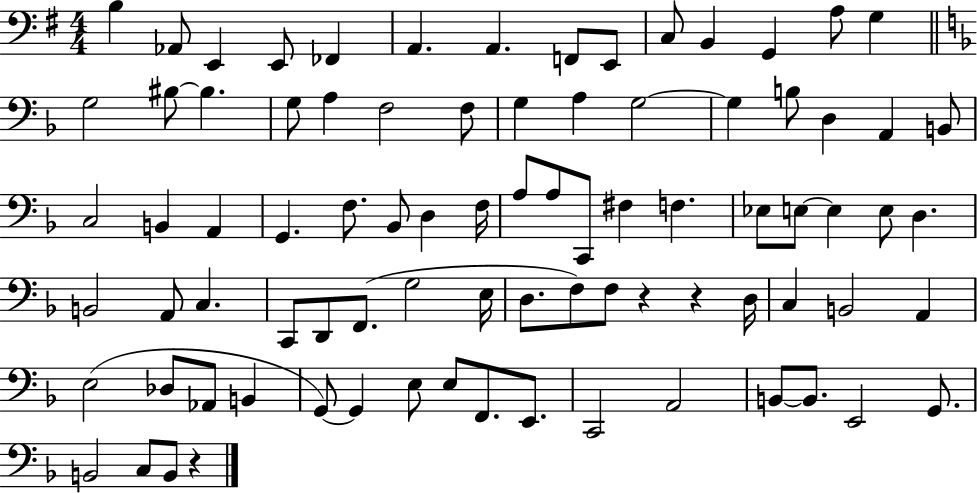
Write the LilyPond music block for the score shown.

{
  \clef bass
  \numericTimeSignature
  \time 4/4
  \key g \major
  b4 aes,8 e,4 e,8 fes,4 | a,4. a,4. f,8 e,8 | c8 b,4 g,4 a8 g4 | \bar "||" \break \key d \minor g2 bis8~ bis4. | g8 a4 f2 f8 | g4 a4 g2~ | g4 b8 d4 a,4 b,8 | \break c2 b,4 a,4 | g,4. f8. bes,8 d4 f16 | a8 a8 c,8 fis4 f4. | ees8 e8~ e4 e8 d4. | \break b,2 a,8 c4. | c,8 d,8 f,8.( g2 e16 | d8. f8) f8 r4 r4 d16 | c4 b,2 a,4 | \break e2( des8 aes,8 b,4 | g,8~) g,4 e8 e8 f,8. e,8. | c,2 a,2 | b,8~ b,8. e,2 g,8. | \break b,2 c8 b,8 r4 | \bar "|."
}